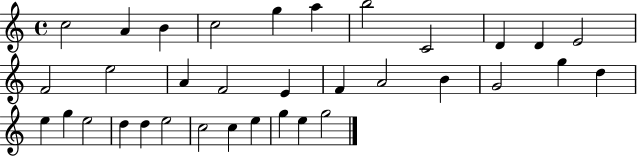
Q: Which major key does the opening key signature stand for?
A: C major